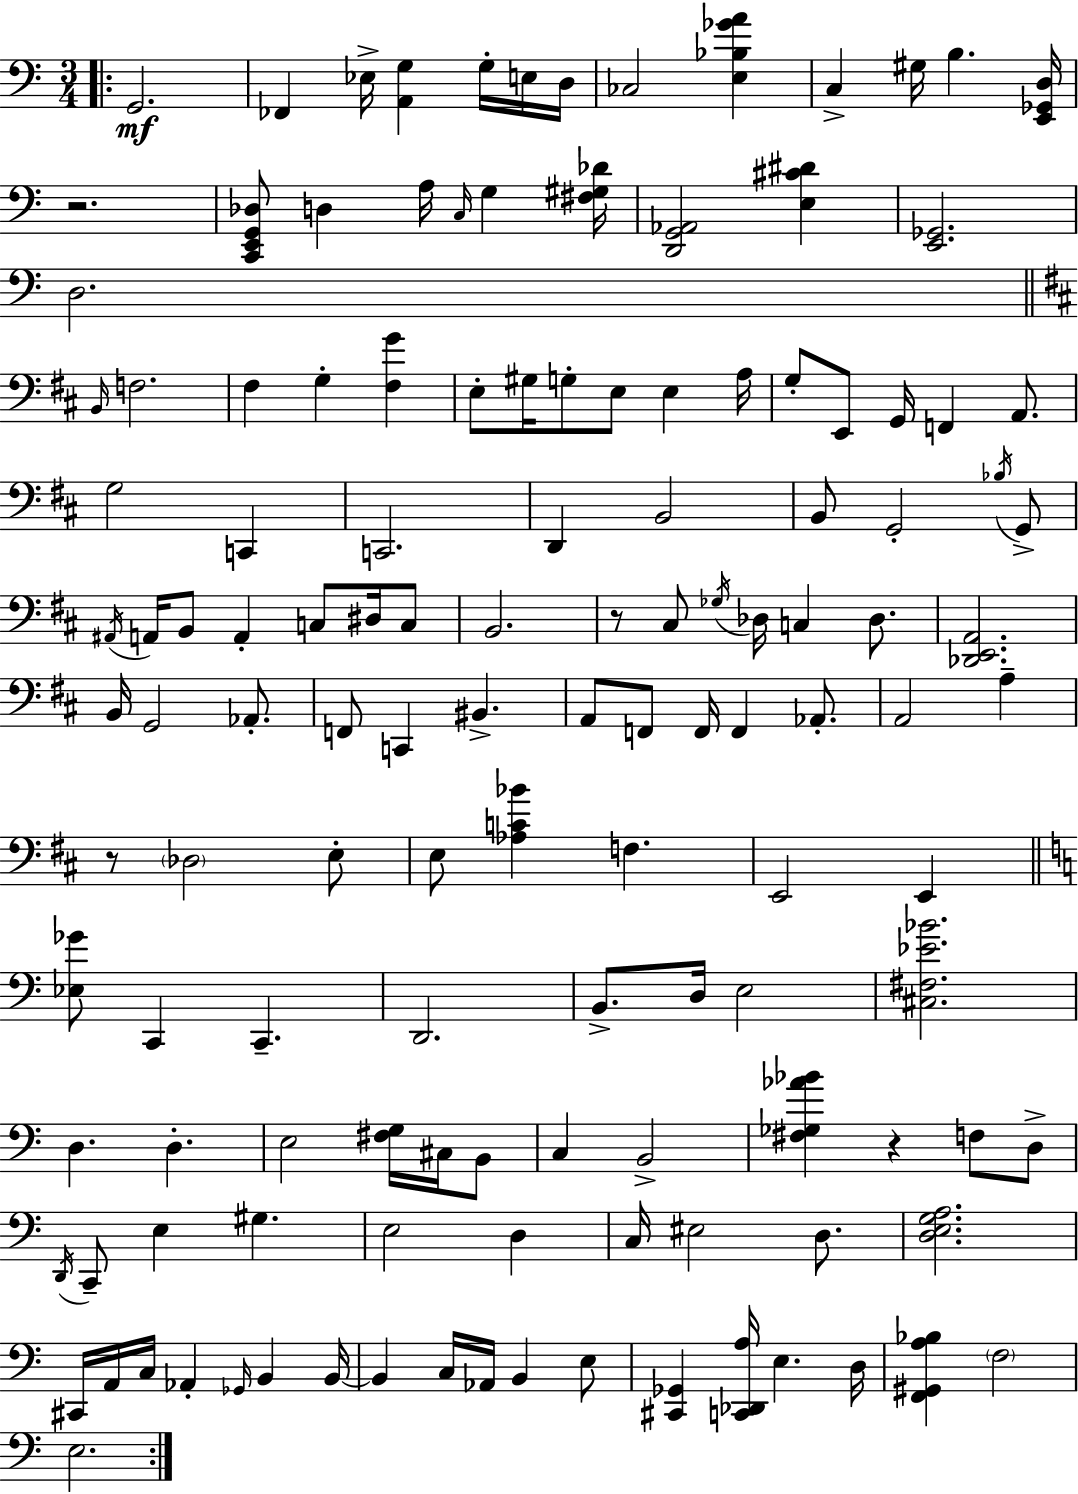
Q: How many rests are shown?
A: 4